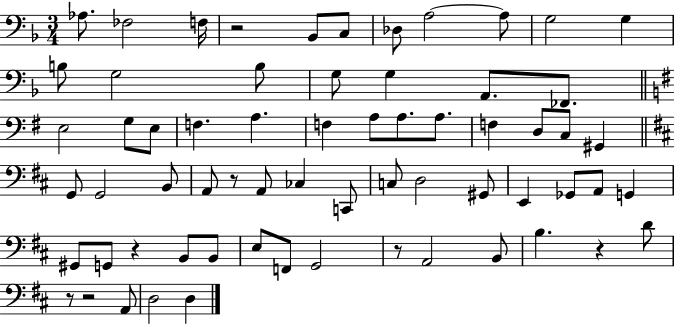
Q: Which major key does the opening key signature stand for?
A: F major